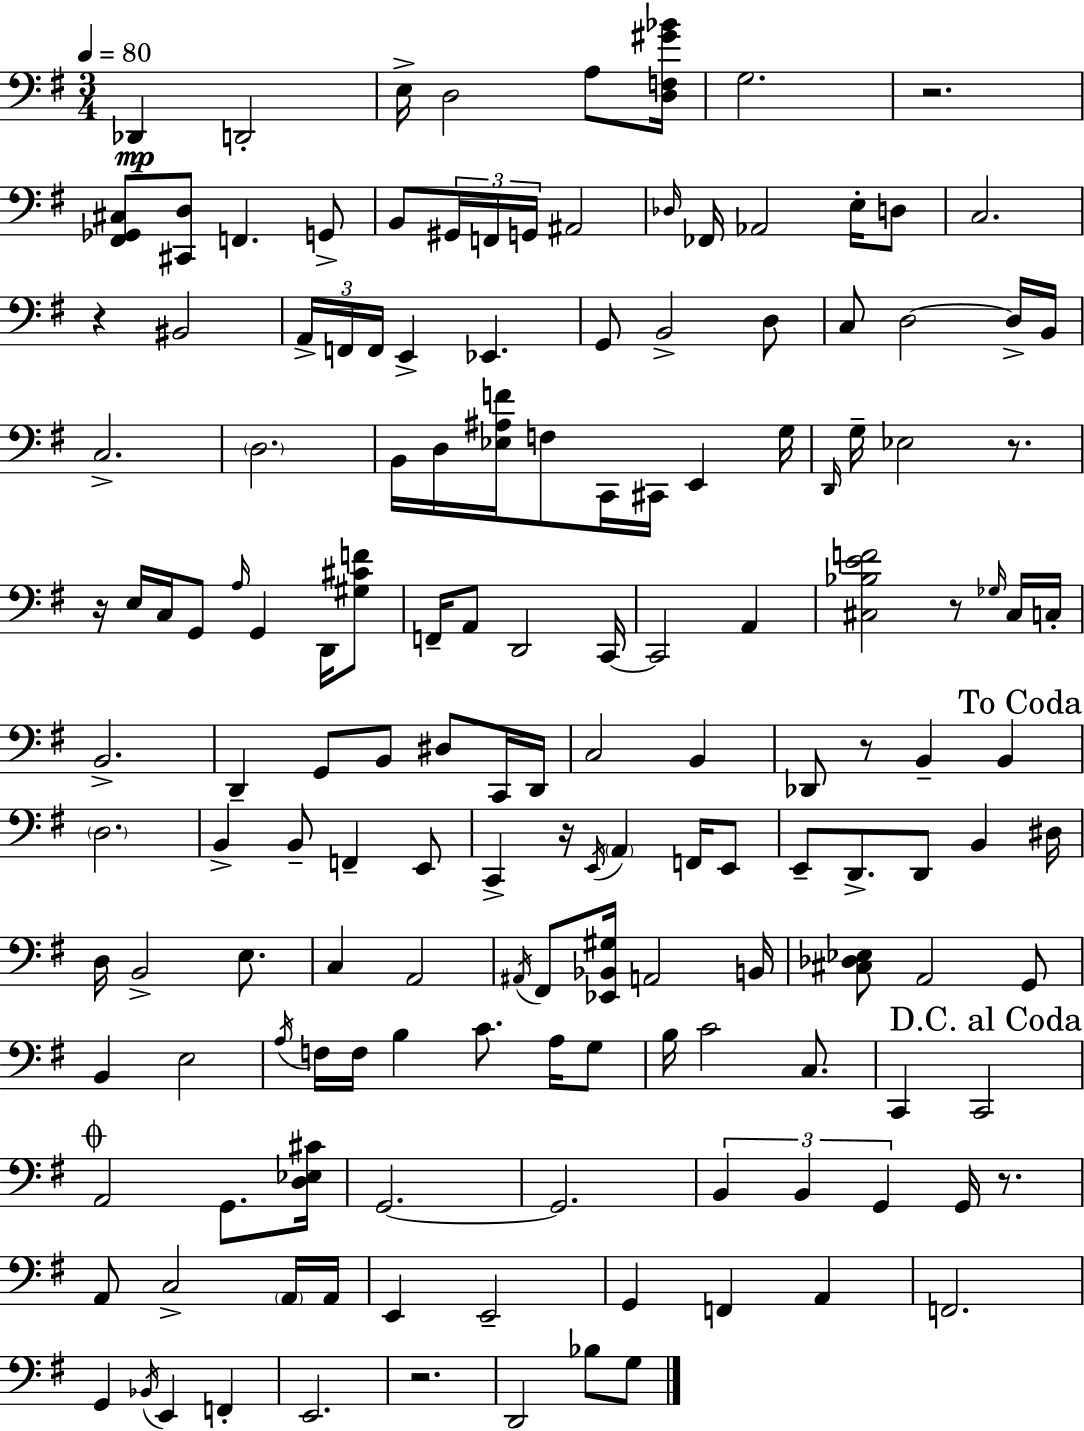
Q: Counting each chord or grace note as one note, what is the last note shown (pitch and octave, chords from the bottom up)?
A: G3